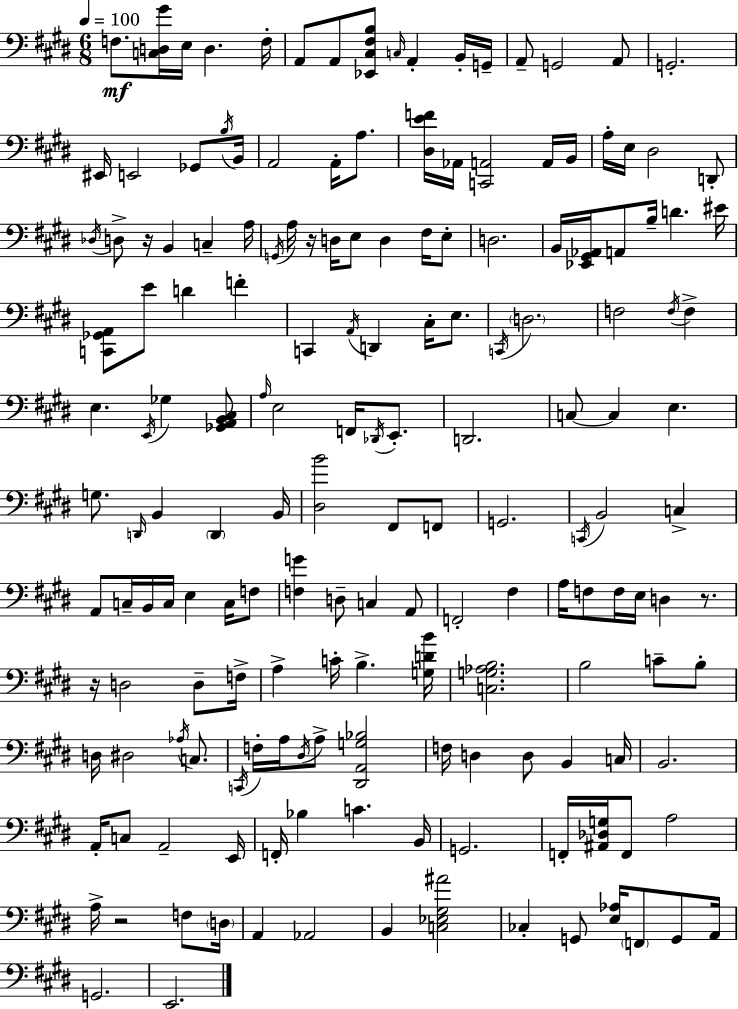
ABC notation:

X:1
T:
M:6/8
L:1/8
Q:1/4=100
K:E clef=bass
!mf!=F,3/2 [=C,=D,G]/2 E,/2 =D,3 .=F,/2 | A,, A,, [_E,,C,F,B,] {=C,/2} .A,,2 .B,,/2 !tenuto!=G,,/2 | !tenuto!A,, =G,,4 A,, | .=G,,6 |
^E,,/2 =E,,4 _G,, {/B,/2} B,,/2 | A,,4 .A,,/2 A,3/2 | [D,E=F]/2 _A,,/2 [=C,,=A,,]4 =A,,/2 B,,/2 | .A,/2 E,/2 D,4 .=D,, |
{/_D,/2} !accent!=D, z/2 B,,2 !tenuto!=C,2 A,/2 | {/=G,,/2} A,/2 z/2 =D,/2 E, =D,2 F,/2 .E, | =D,6 | B,,/2 [_E,,G,,_A,,]/2 =A,, !tenuto!B,/2 =D3 ^E/2 |
[=C,,_G,,A,,] E =D2 .=F2 | =C,,2 {/A,,/2} =D,,2 .^C,/2 E,3/2 | {/=C,,/2} =D,6 | =F,4 {/=F,/2} !accent!=F,2 |
E,3 {/E,,/2} _G,2 [_G,,A,,B,,C,] | {A,/2} E,4 =F,,/2 {/_D,,/2} .E,,3/2 | =D,,6 | =C,- =C,2 E,3 |
=G,3/2 {=D,,/2} B,,2 =D,,2 B,,/2 | [D,B]4 F,, =F,, | =G,,6 | {/=C,,/2} B,,4 !accent!=C,2 |
A,, !tenuto!=C,/2 B,,/2 =C,/2 E,2 =C,/2 =F, | [=F,=G]2 !tenuto!=D, =C,2 A,, | .=F,,4 ^F,2 | A,/2 =F, =F,/2 E,/2 =D,2 z3/2 |
z/2 =D,4 !tenuto!=D, !accent!=F,/2 | !accent!A,2 .=C/2 !accent!B,3 [=G,=DB]/2 | [=C,=G,_A,B,]6 | B,4 !tenuto!=C .B, |
=D,/2 ^D,4 {/_A,/2} =C,3/2 | {/=C,,/2} .=F,/2 A,/2 {/D,/2} !accent!A, [D,,A,,=G,_B,]4 | =F,/2 =D,2 =D, B,,2 =C,/2 | B,,6 |
.A,,/2 =C, !tenuto!A,,4 E,,/2 | .=F,,/2 _B,2 =C3 =B,,/2 | =G,,6 | .=F,,/2 [^A,,_D,=G,]/2 =F,, =A,4 |
!accent!A,/2 z4 =F, =D,/2 | A,,2 _A,,4 | B,,2 [=C,_E,G,^A]4 | ._C,2 =G,, [E,_A,]/2 =F,, =G,, =A,,/2 |
=G,,6 | E,,6 |]